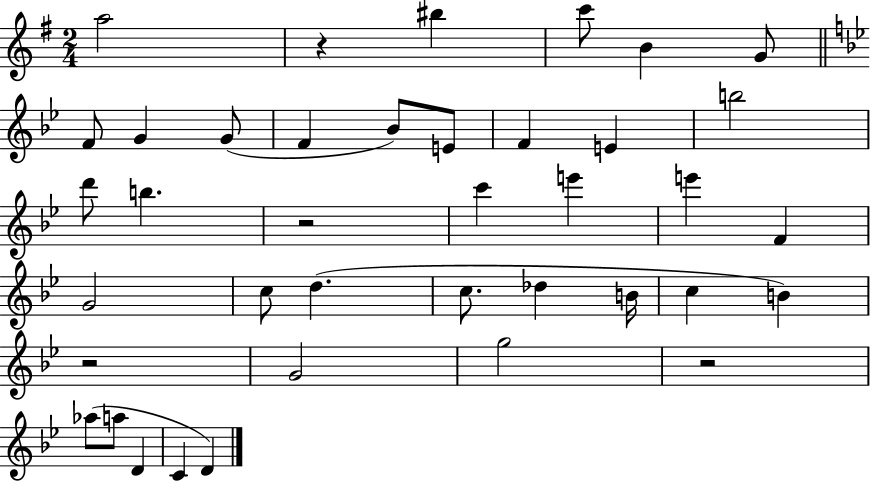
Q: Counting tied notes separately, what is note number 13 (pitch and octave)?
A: E4